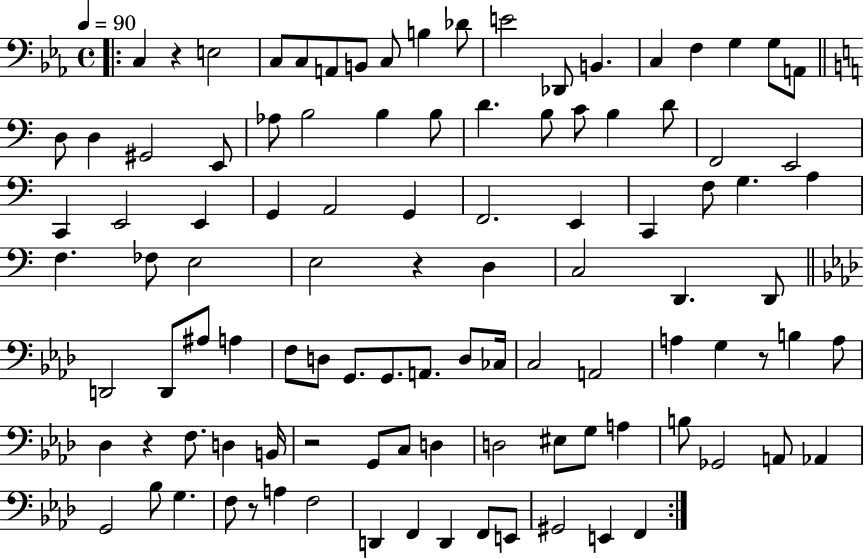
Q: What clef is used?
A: bass